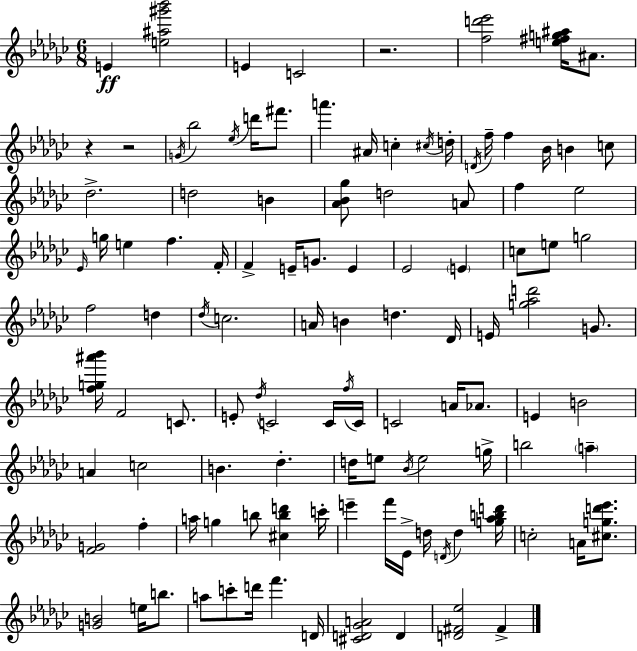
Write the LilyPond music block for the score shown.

{
  \clef treble
  \numericTimeSignature
  \time 6/8
  \key ees \minor
  e'4\ff <e'' ais'' gis''' bes'''>2 | e'4 c'2 | r2. | <f'' d''' ees'''>2 <e'' fis'' g'' ais''>16 ais'8. | \break r4 r2 | \acciaccatura { g'16 } bes''2 \acciaccatura { ees''16 } d'''16 fis'''8. | a'''4. ais'16 c''4-. \acciaccatura { cis''16 } d''16-. | \acciaccatura { d'16 } f''16-- f''4 bes'16 b'4 c''8 | \break des''2.-> | d''2 b'4 | <aes' bes' ges''>8 d''2 a'8 | f''4 ees''2 | \break \grace { ees'16 } g''16 e''4 f''4. f'16-. | f'4-> e'16-- g'8. e'4 | ees'2 \parenthesize e'4 | c''8 e''8 g''2 | \break f''2 d''4 | \acciaccatura { des''16 } c''2. | a'16 b'4 d''4. des'16 | e'16 <g'' aes'' d'''>2 g'8. | \break <f'' g'' ais''' bes'''>16 f'2 c'8. | e'8-. \acciaccatura { des''16 } c'2 c'16 \acciaccatura { f''16 } c'16 | c'2 a'16 aes'8. | e'4 b'2 | \break a'4 c''2 | b'4. des''4.-. | d''16 e''8 \acciaccatura { bes'16 } e''2 g''16-> | b''2 \parenthesize a''4-- | \break <f' g'>2 f''4-. | a''16 g''4 b''8 <cis'' b'' d'''>4 c'''16-. | e'''4-- f'''16 ees'16-> d''16 \acciaccatura { d'16 } d''4 <g'' aes'' b'' d'''>16 | c''2-. a'16 <cis'' g'' d''' ees'''>8. | \break <g' b'>2 e''16 b''8. | a''8 c'''8-. d'''16 f'''4. d'16 | <cis' d' ges' a'>2 d'4 | <d' fis' ees''>2 fis'4-> | \break \bar "|."
}